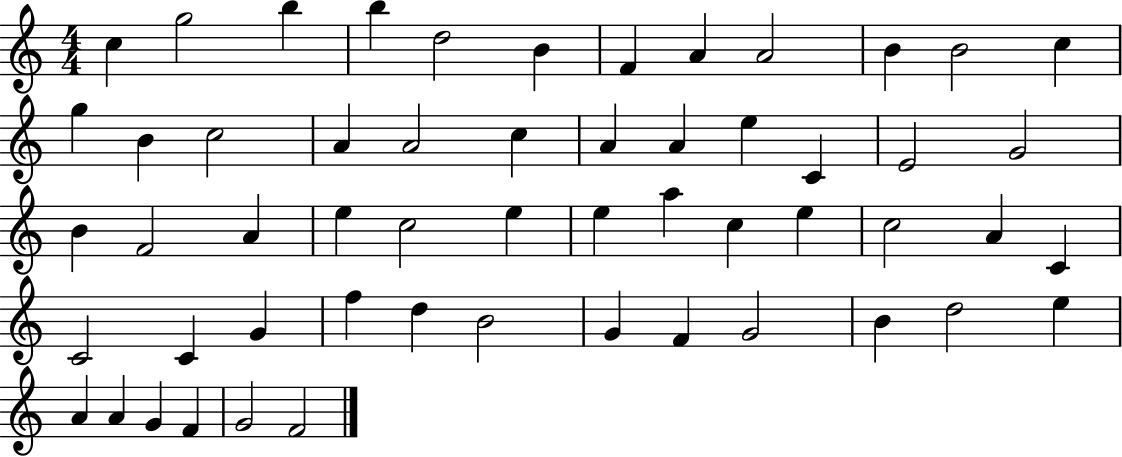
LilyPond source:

{
  \clef treble
  \numericTimeSignature
  \time 4/4
  \key c \major
  c''4 g''2 b''4 | b''4 d''2 b'4 | f'4 a'4 a'2 | b'4 b'2 c''4 | \break g''4 b'4 c''2 | a'4 a'2 c''4 | a'4 a'4 e''4 c'4 | e'2 g'2 | \break b'4 f'2 a'4 | e''4 c''2 e''4 | e''4 a''4 c''4 e''4 | c''2 a'4 c'4 | \break c'2 c'4 g'4 | f''4 d''4 b'2 | g'4 f'4 g'2 | b'4 d''2 e''4 | \break a'4 a'4 g'4 f'4 | g'2 f'2 | \bar "|."
}